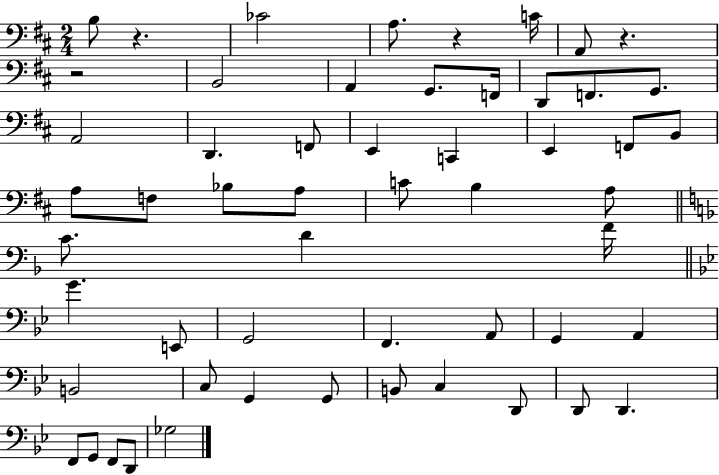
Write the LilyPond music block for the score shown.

{
  \clef bass
  \numericTimeSignature
  \time 2/4
  \key d \major
  b8 r4. | ces'2 | a8. r4 c'16 | a,8 r4. | \break r2 | b,2 | a,4 g,8. f,16 | d,8 f,8. g,8. | \break a,2 | d,4. f,8 | e,4 c,4 | e,4 f,8 b,8 | \break a8 f8 bes8 a8 | c'8 b4 a8 | \bar "||" \break \key f \major c'8. d'4 f'16 | \bar "||" \break \key bes \major g'4. e,8 | g,2 | f,4. a,8 | g,4 a,4 | \break b,2 | c8 g,4 g,8 | b,8 c4 d,8 | d,8 d,4. | \break f,8 g,8 f,8 d,8 | ges2 | \bar "|."
}